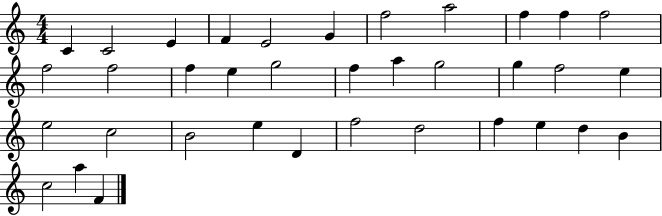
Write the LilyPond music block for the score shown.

{
  \clef treble
  \numericTimeSignature
  \time 4/4
  \key c \major
  c'4 c'2 e'4 | f'4 e'2 g'4 | f''2 a''2 | f''4 f''4 f''2 | \break f''2 f''2 | f''4 e''4 g''2 | f''4 a''4 g''2 | g''4 f''2 e''4 | \break e''2 c''2 | b'2 e''4 d'4 | f''2 d''2 | f''4 e''4 d''4 b'4 | \break c''2 a''4 f'4 | \bar "|."
}